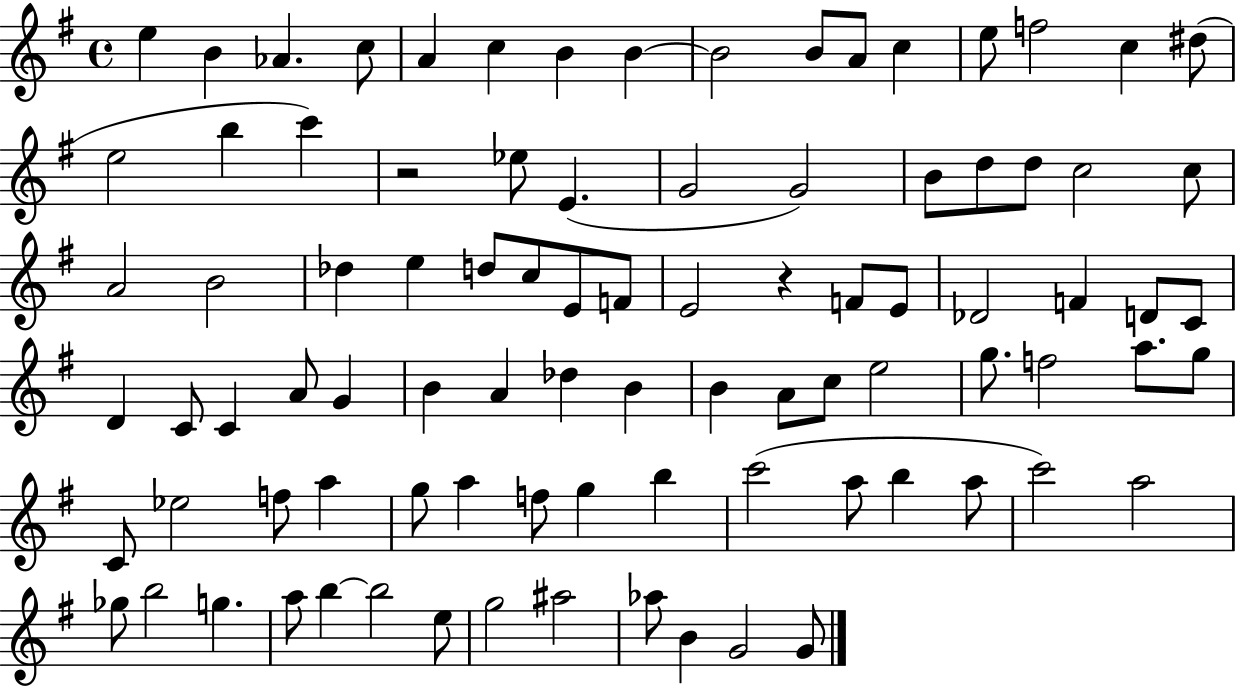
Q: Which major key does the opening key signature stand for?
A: G major